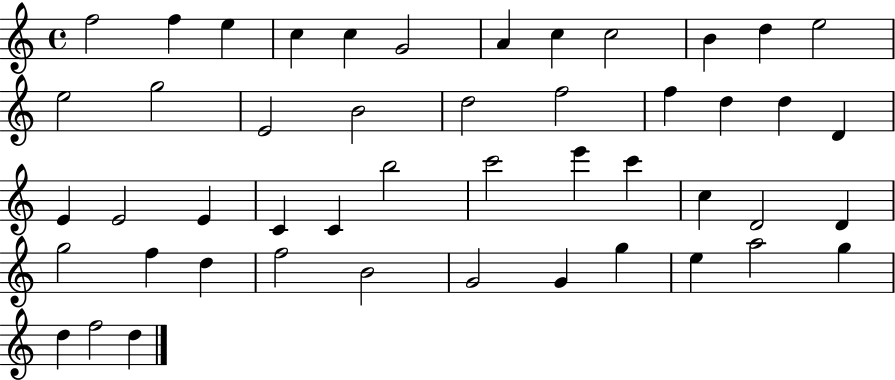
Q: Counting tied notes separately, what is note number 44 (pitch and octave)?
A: A5